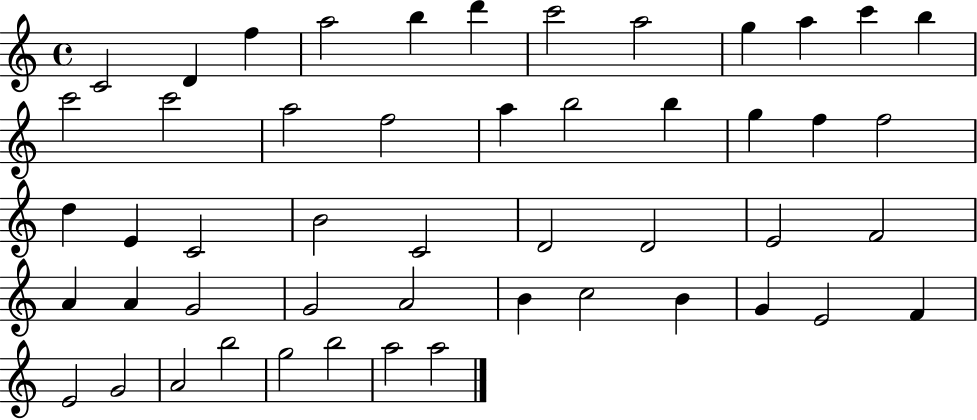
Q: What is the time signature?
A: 4/4